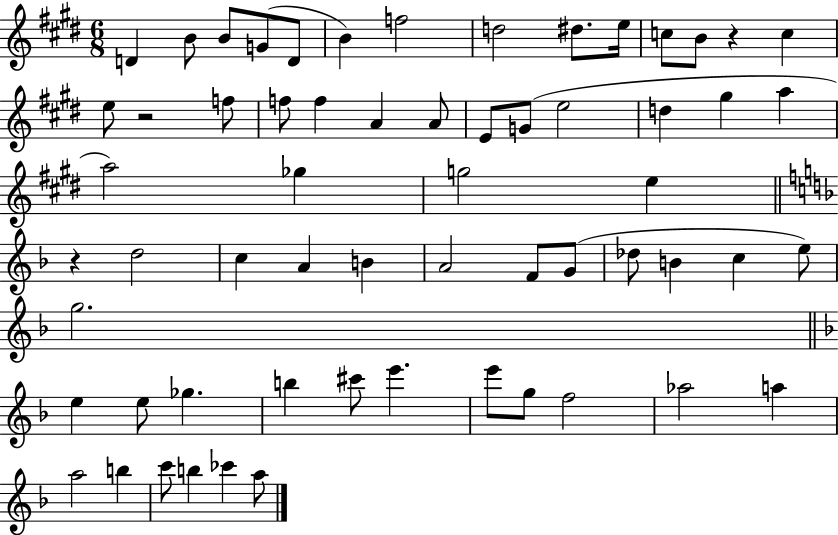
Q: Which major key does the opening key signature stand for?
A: E major